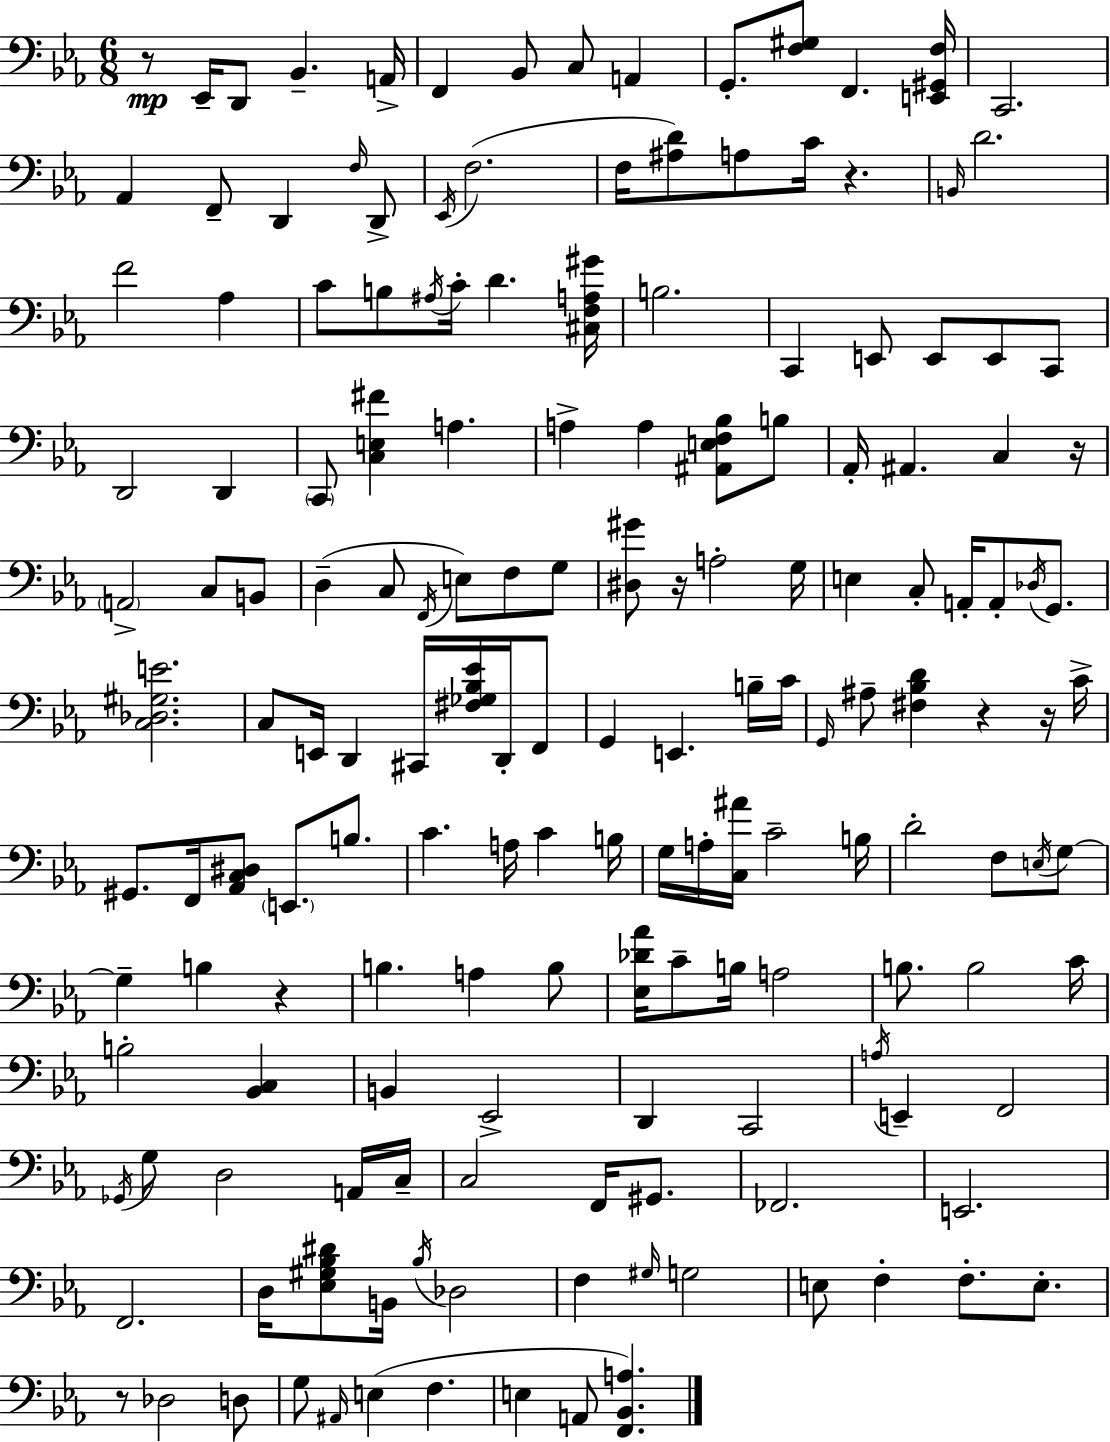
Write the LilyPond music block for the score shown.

{
  \clef bass
  \numericTimeSignature
  \time 6/8
  \key ees \major
  r8\mp ees,16-- d,8 bes,4.-- a,16-> | f,4 bes,8 c8 a,4 | g,8.-. <f gis>8 f,4. <e, gis, f>16 | c,2. | \break aes,4 f,8-- d,4 \grace { f16 } d,8-> | \acciaccatura { ees,16 }( f2. | f16 <ais d'>8) a8 c'16 r4. | \grace { b,16 } d'2. | \break f'2 aes4 | c'8 b8 \acciaccatura { ais16 } c'16-. d'4. <cis f a gis'>16 | b2. | c,4 e,8 e,8 e,8 c,8 | \break d,2 d,4 | \parenthesize c,8 <c e fis'>4 a4. | a4-> a4 <ais, e f bes>8 b8 | aes,16-. ais,4. c4 r16 | \break \parenthesize a,2-> c8 b,8 | d4--( c8 \acciaccatura { f,16 }) e8 f8 g8 | <dis gis'>8 r16 a2-. g16 | e4 c8-. a,16-. a,8-. \acciaccatura { des16 } g,8. | \break <c des gis e'>2. | c8 e,16 d,4 cis,16 <fis ges bes ees'>16 d,16-. f,8 | g,4 e,4. b16-- c'16 | \grace { g,16 } ais8-- <fis bes d'>4 r4 r16 c'16-> | \break gis,8. f,16 <aes, c dis>8 \parenthesize e,8. b8. | c'4. a16 c'4 b16 | g16 a16-. <c ais'>16 c'2-- b16 | d'2-. f8 \acciaccatura { e16 } g8~ | \break g4-- b4 r4 | b4. a4 b8 | <ees des' aes'>16 c'8-- b16 a2 | b8. b2 c'16 | \break b2-. <bes, c>4 | b,4 ees,2-> | d,4 c,2 | \acciaccatura { a16 } e,4-- f,2 | \break \acciaccatura { ges,16 } g8 d2 a,16 c16-- | c2 f,16 gis,8. | fes,2. | e,2. | \break f,2. | d16 <ees gis bes dis'>8 b,16 \acciaccatura { bes16 } des2 | f4 \grace { gis16 } g2 | e8 f4-. f8.-. e8.-. | \break r8 des2 d8 | g8 \grace { ais,16 } e4( f4. | e4 a,8 <f, bes, a>4.) | \bar "|."
}